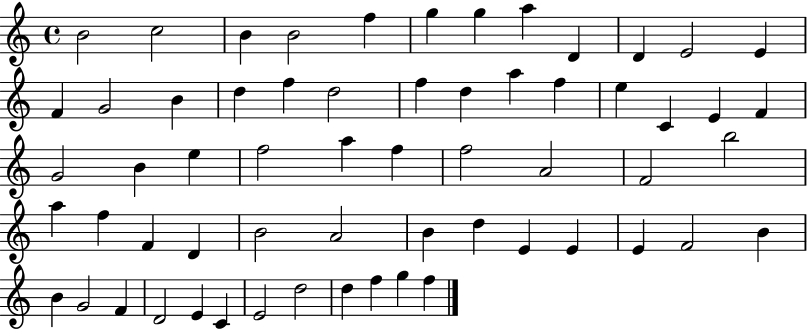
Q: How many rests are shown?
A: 0